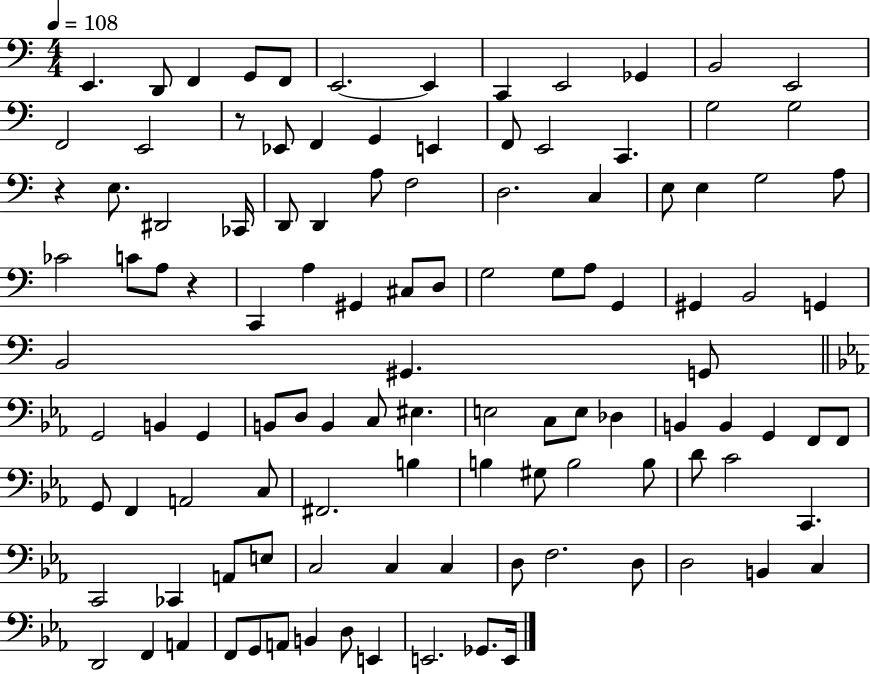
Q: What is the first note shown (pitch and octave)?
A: E2